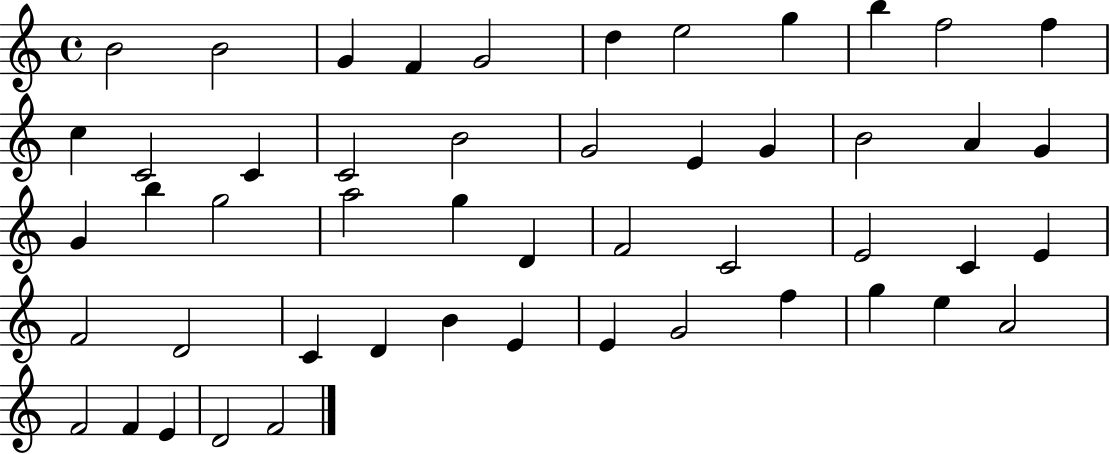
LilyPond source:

{
  \clef treble
  \time 4/4
  \defaultTimeSignature
  \key c \major
  b'2 b'2 | g'4 f'4 g'2 | d''4 e''2 g''4 | b''4 f''2 f''4 | \break c''4 c'2 c'4 | c'2 b'2 | g'2 e'4 g'4 | b'2 a'4 g'4 | \break g'4 b''4 g''2 | a''2 g''4 d'4 | f'2 c'2 | e'2 c'4 e'4 | \break f'2 d'2 | c'4 d'4 b'4 e'4 | e'4 g'2 f''4 | g''4 e''4 a'2 | \break f'2 f'4 e'4 | d'2 f'2 | \bar "|."
}